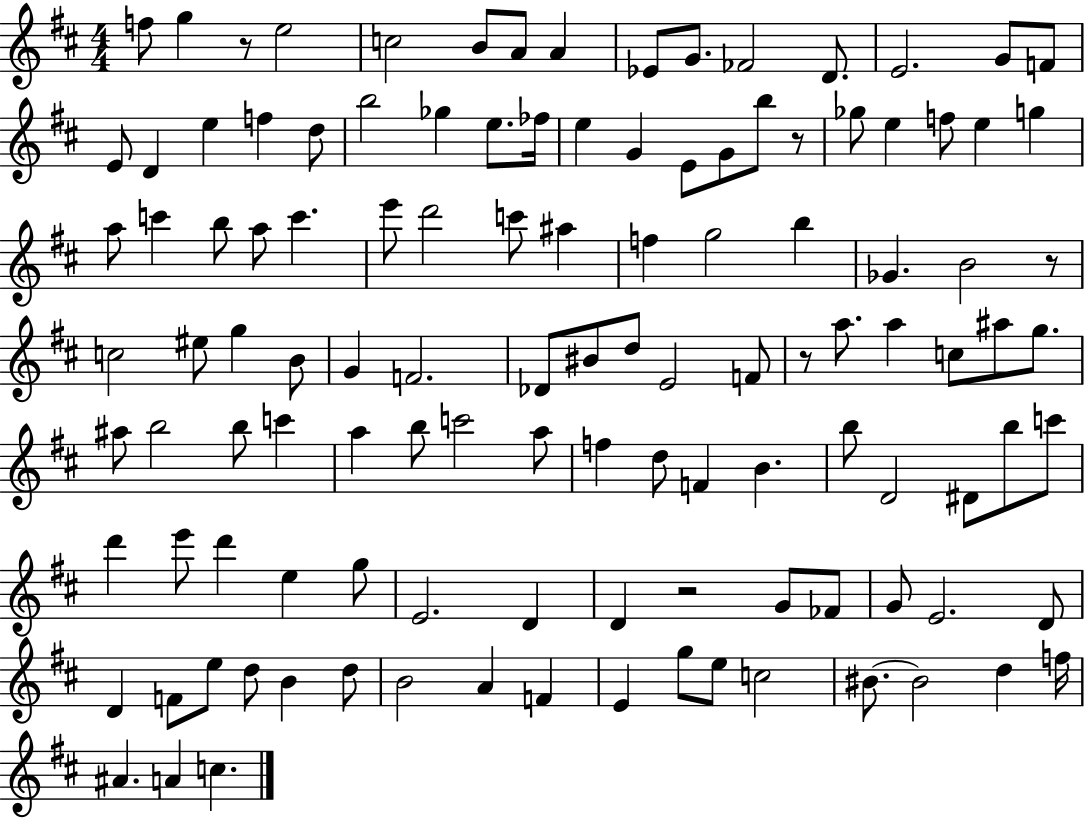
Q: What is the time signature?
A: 4/4